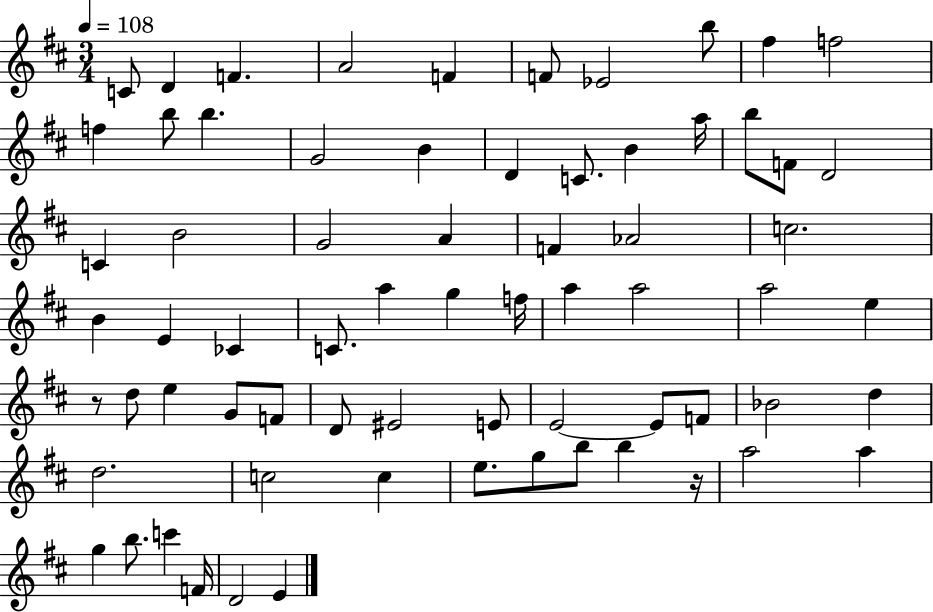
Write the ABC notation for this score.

X:1
T:
M:3/4
L:1/8
Q:1/4=108
K:D
=C D2 =F3 | A4 =F2 | =F _E4 b | f2 =f4 |
=f2 b b3 | G4 B2 | D2 =C3/2 B2 a/2 | b =F D4 |
=C2 B4 | G4 A2 | =F2 _A4 | =c6 |
B2 E2 _C2 | =C3/2 a2 g2 =f/2 | a2 a4 | a4 e2 |
z d e2 G =F | D ^E4 =E | E4- E =F | _B4 d2 |
d6 | =c4 =c2 | e3/2 g b b2 z/2 | a4 a2 |
g2 b3/2 =c'2 =F/2 | D4 E2 |]